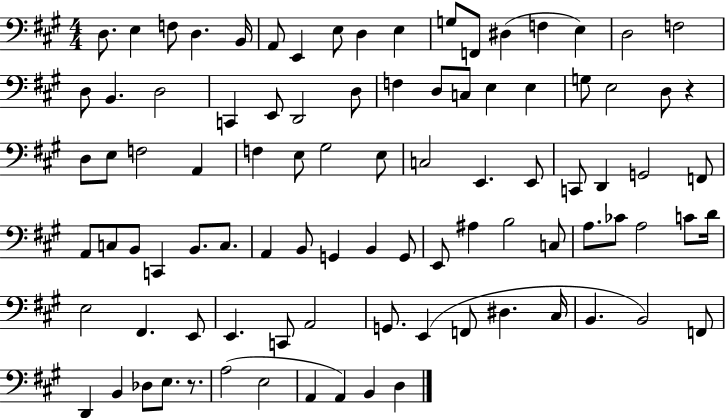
{
  \clef bass
  \numericTimeSignature
  \time 4/4
  \key a \major
  d8. e4 f8 d4. b,16 | a,8 e,4 e8 d4 e4 | g8 f,8 dis4( f4 e4) | d2 f2 | \break d8 b,4. d2 | c,4 e,8 d,2 d8 | f4 d8 c8 e4 e4 | g8 e2 d8 r4 | \break d8 e8 f2 a,4 | f4 e8 gis2 e8 | c2 e,4. e,8 | c,8 d,4 g,2 f,8 | \break a,8 c8 b,8 c,4 b,8. c8. | a,4 b,8 g,4 b,4 g,8 | e,8 ais4 b2 c8 | a8. ces'8 a2 c'8 d'16 | \break e2 fis,4. e,8 | e,4. c,8 a,2 | g,8. e,4( f,8 dis4. cis16 | b,4. b,2) f,8 | \break d,4 b,4 des8 e8. r8. | a2( e2 | a,4 a,4) b,4 d4 | \bar "|."
}